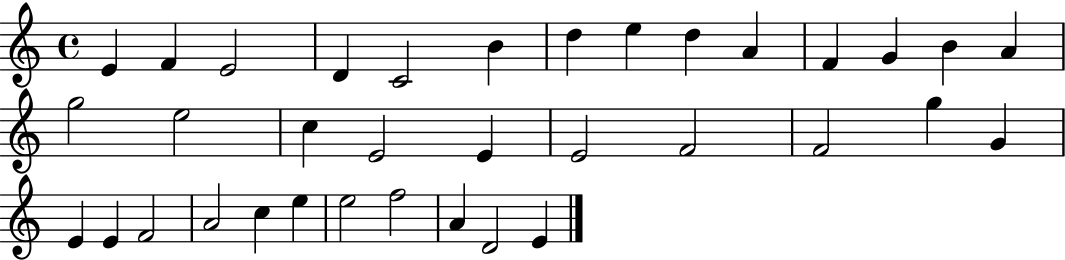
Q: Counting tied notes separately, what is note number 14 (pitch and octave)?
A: A4